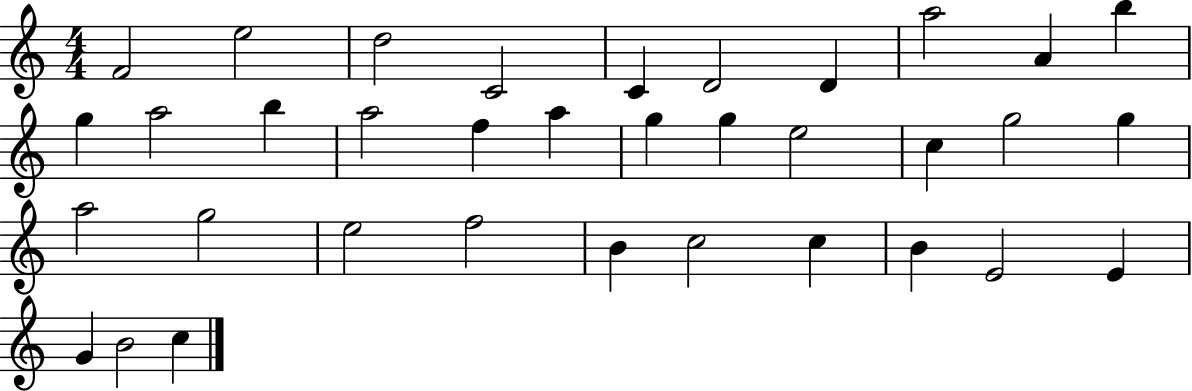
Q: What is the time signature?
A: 4/4